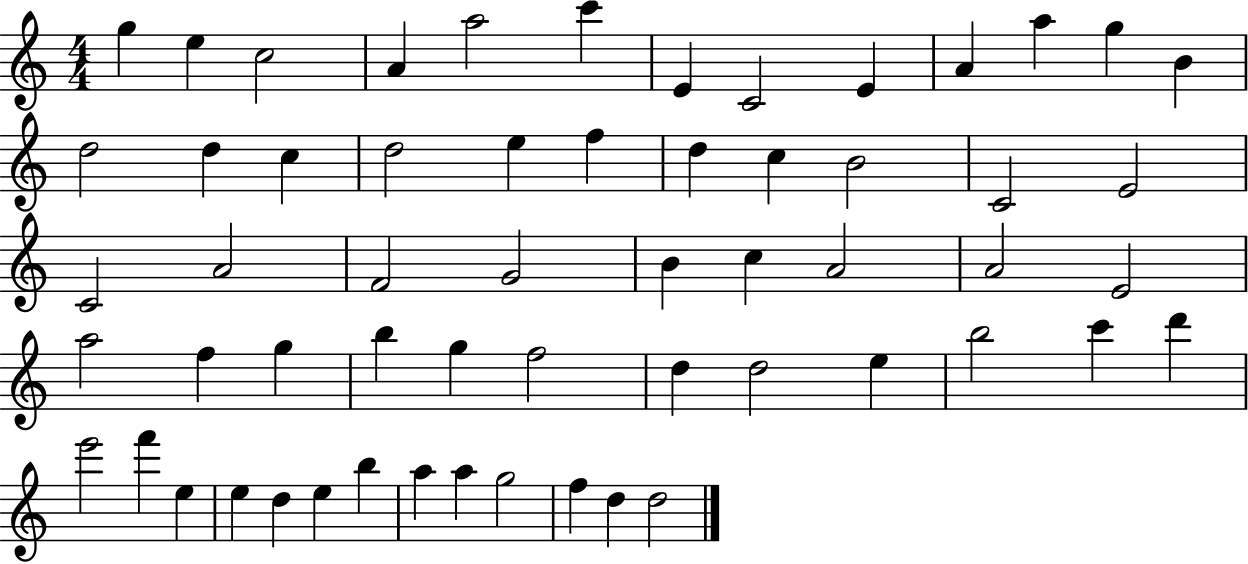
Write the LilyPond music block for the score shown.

{
  \clef treble
  \numericTimeSignature
  \time 4/4
  \key c \major
  g''4 e''4 c''2 | a'4 a''2 c'''4 | e'4 c'2 e'4 | a'4 a''4 g''4 b'4 | \break d''2 d''4 c''4 | d''2 e''4 f''4 | d''4 c''4 b'2 | c'2 e'2 | \break c'2 a'2 | f'2 g'2 | b'4 c''4 a'2 | a'2 e'2 | \break a''2 f''4 g''4 | b''4 g''4 f''2 | d''4 d''2 e''4 | b''2 c'''4 d'''4 | \break e'''2 f'''4 e''4 | e''4 d''4 e''4 b''4 | a''4 a''4 g''2 | f''4 d''4 d''2 | \break \bar "|."
}